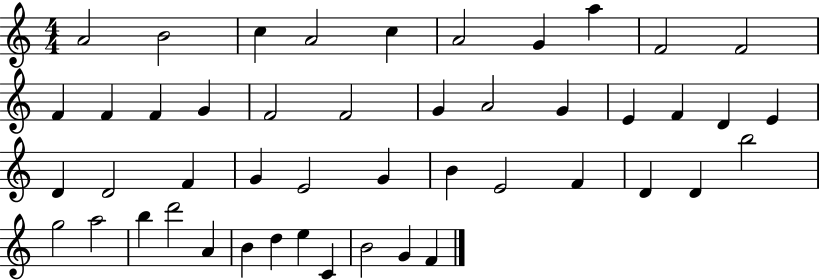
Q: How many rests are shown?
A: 0